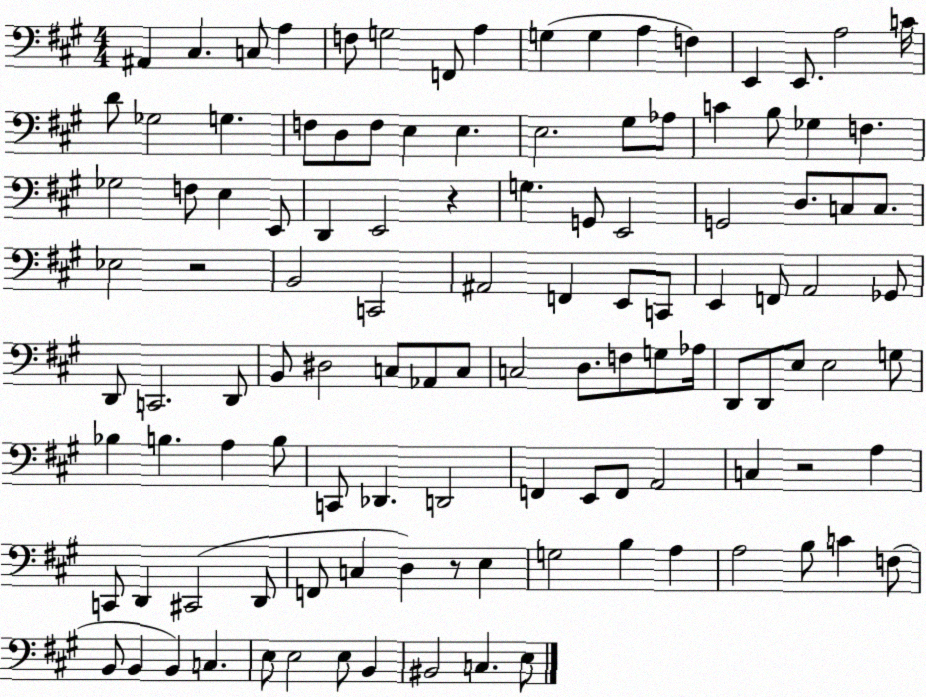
X:1
T:
M:4/4
L:1/8
K:A clef=bass
^A,,2 C,3 =C, =A,2 | =F, =G,4 =F,, A,2 | (=G,2 =G,2 A,2 =F,2) | E,,2 E,,3/2 A,4 =C/2 |
D _G,4 =G,3 | =F, D, =F, E,2 E,3 | E,6 G, _A, | =C2 B, _G,2 =F,3 |
_G,4 =F, E,2 E,, | D,,2 E,,4 z2 | =G,3 =G,, E,,4 | =G,,4 D,3/2 =C, =C,3/2 |
_E,4 z4 | B,,4 =C,,4 | ^A,,4 =F,,2 E,, =C,, | E,,2 =F,, A,,4 _G,, |
D,, =C,,6 D,, | B,, ^D,4 =C, _A,, =C, | =C,4 D,3/2 =F, =G, _A,/2 | D,, D,, E, E,4 =G, |
_B,2 =B,3 A,2 =B, | =C,, _D,,3 =D,,4 | =F,,2 E,, =F,, A,,4 | =C,2 z4 A,2 |
=C,, D,,2 (^C,,4 D,, | =F,, =C,2 D,2) z E,2 | =G,4 B,2 A,2 | A,4 B, =C2 (=F, |
B,, B,,2 B,,2) =C,3 | E, E,4 E, B,,2 | ^B,,4 =C,3 E, |]